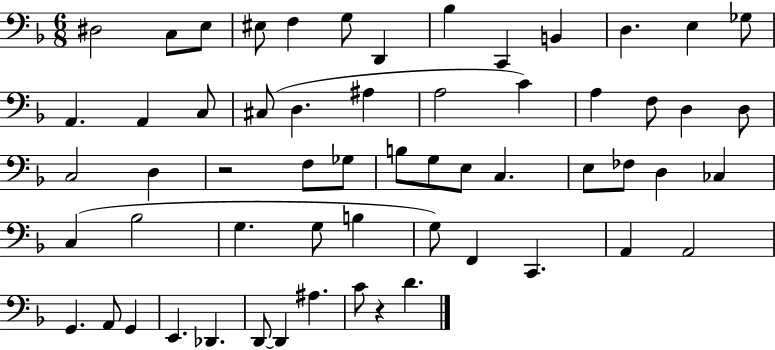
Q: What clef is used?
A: bass